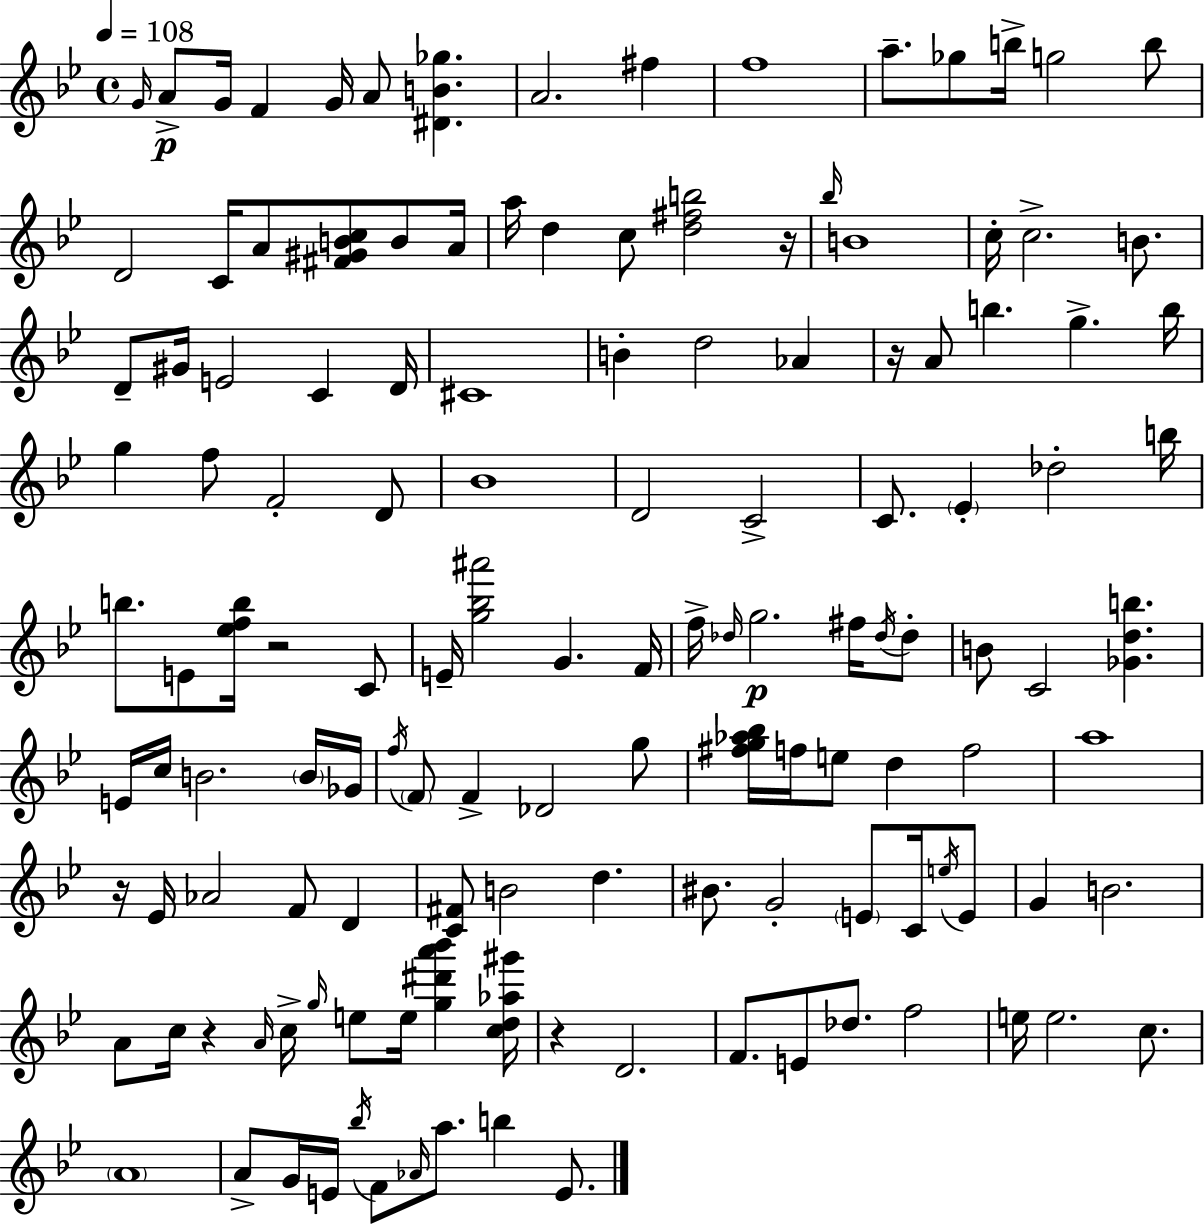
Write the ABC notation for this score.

X:1
T:
M:C
L:1/8
Q:1/4=108
K:Gm
{G/2} !p!!accent!A G/2 F2 G/2 A [^D=B_g]3 | A6 ^f2 | f8 | !tenuto!a3/2 _g !accent!=b/2 =g4 =b |
D4 C/2 A [^F^G=Bc] =B A/2 | a/2 d2 c [d^f=b]4 z/2 | {b/2} =B8 | .c/2 !accent!c6 =B3/2 |
!tenuto!D ^G/2 =E4 C2 D/2 | ^C8 | .=B2 d4 _A2 | z/2 A =b3 !accent!g3 =b/2 |
g2 f .F4 D | B8 | D4 !accent!C4 | C3/2 .E2 ._d4 =b/2 |
=b3/2 =E [_ef=b]/2 z4 C | !tenuto!=E/2 [gb^a']4 G3 F/2 | !accent!f/2 {_d/2} !p!g6 ^f/2 {/_d/2} ._d | =B C4 [_Gd=b]3 |
=E/2 c/2 =B6 =B/2 _G/2 | {/f/2} F !accent!F2 _D4 g | [^fg_ab]/2 =f/2 =e d2 =f4 | a8 |
z/2 E/2 _A4 F D2 | [C^F] =B4 d3 | ^B3/2 .G4 =E C/2 {/=e/2} =E | G2 =B6 |
A c/2 z2 {A/2} !accent!c/2 {g/2} =e =e/2 [g^d'a'b']2 [c=d_a^g']/2 | z2 D6 | F3/2 =E _d3/2 f4 | =e/2 =e6 c3/2 |
A8 | !accent!A G/2 =E/2 {/b/2} F {_A/2} =a3/2 =b2 =E3/2 |]